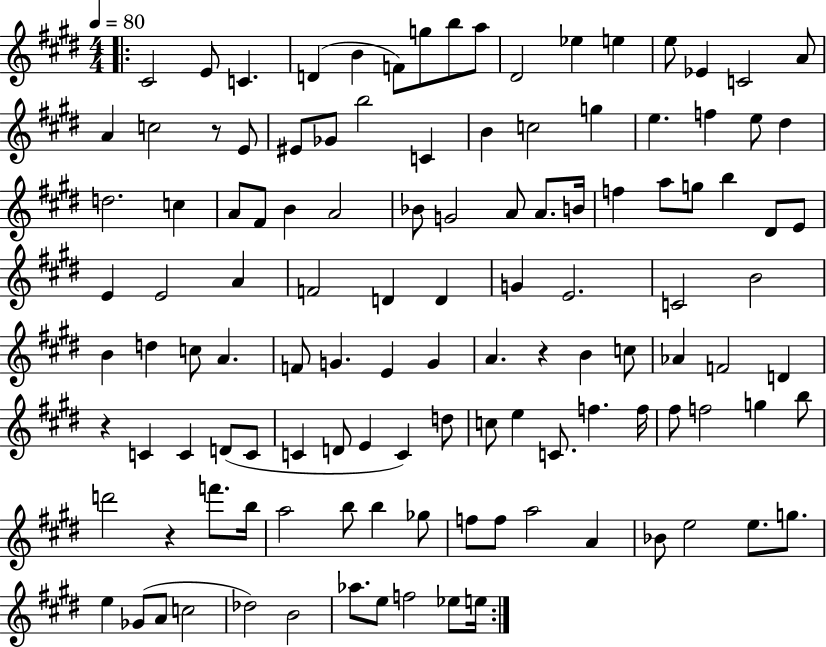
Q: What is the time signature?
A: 4/4